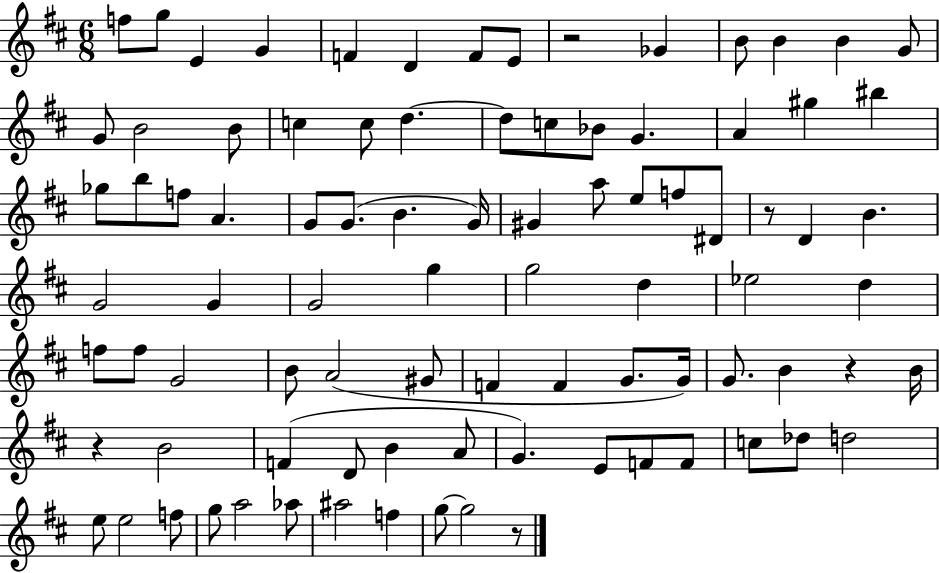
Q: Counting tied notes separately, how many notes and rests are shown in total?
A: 89